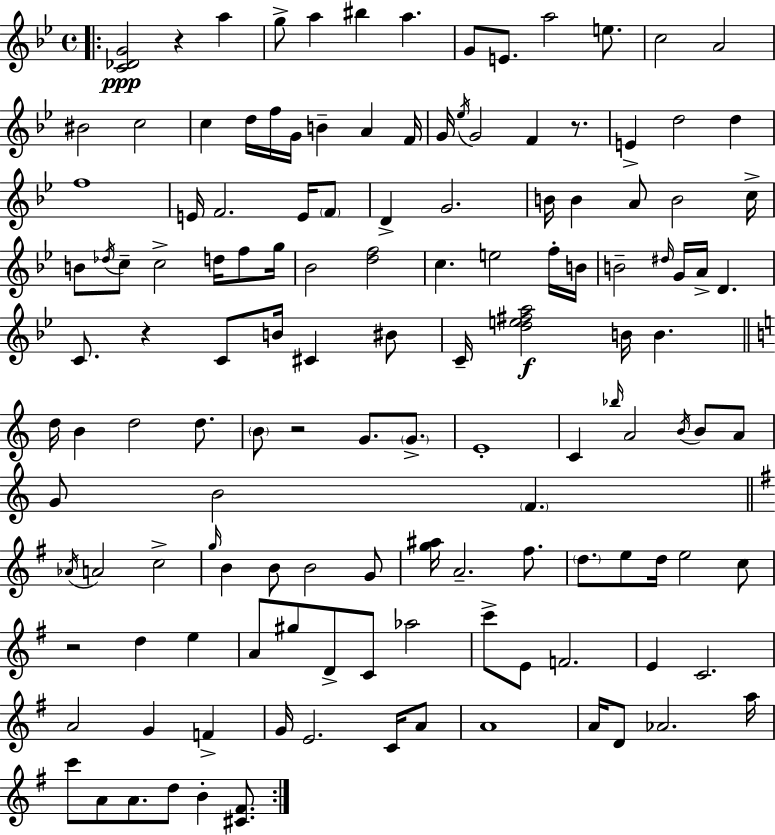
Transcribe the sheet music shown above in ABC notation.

X:1
T:
M:C
L:1/8
K:Gm
|: !ppp![C_DG]4 z2 a2 | !accent!g a2 ^b2 a3 | G =E3/2 a4 =e3/2 | c4 A4 |
^B4 c4 | c2 d/2 f/2 G/2 !tenuto!=B2 A2 F/2 | G/2 {/e/2} G4 F2 z3/2 | !accent!=E2 d4 d2 |
f8 | =E/2 F6 =E/2 F | !accent!D2 G6 | =B/2 =B2 A =B4 !accent!c/2 |
=B {/_d/2} !tenuto!c !accent!c4 =d/2 f g/2 | B4 [df]4 | c3 =e4 .f/2 =B/2 | !tenuto!=B4 {^d/2} G/2 !accent!A/2 =D3 |
C3/2 z2 C =B/2 ^C2 ^B | !tenuto!C/2 !f![d=e^fa]4 =B/2 =B3 ||
K:C
d/2 B2 d4 d3/2 | B z4 G3/2 !accent!G3/2 | .E8 | C2 {_b/2} A4 {/=B/2} =B A |
G B4 F3 ||
K:Em
{/_A/2} =A4 !accent!c4 | {g/2} B2 B B4 G | [g^a]/2 !tenuto!=A6 f3/2 | d3/2 e d/2 e4 c |
z4 d2 e2 | A ^g !accent!D C _a4 | !accent!c' E =F6 | E2 C6 |
A4 G2 !accent!=F2 | G/2 E6 C/2 A | A8 | A/2 D _A6 =a/2 |
c' A A3/2 d .B2 [^CF]3/2 :|